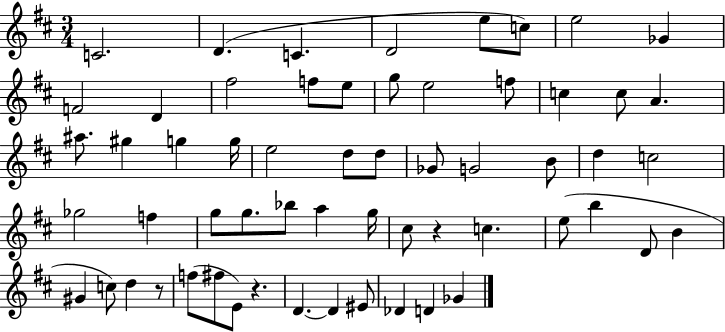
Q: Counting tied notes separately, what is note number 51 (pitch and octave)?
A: D4